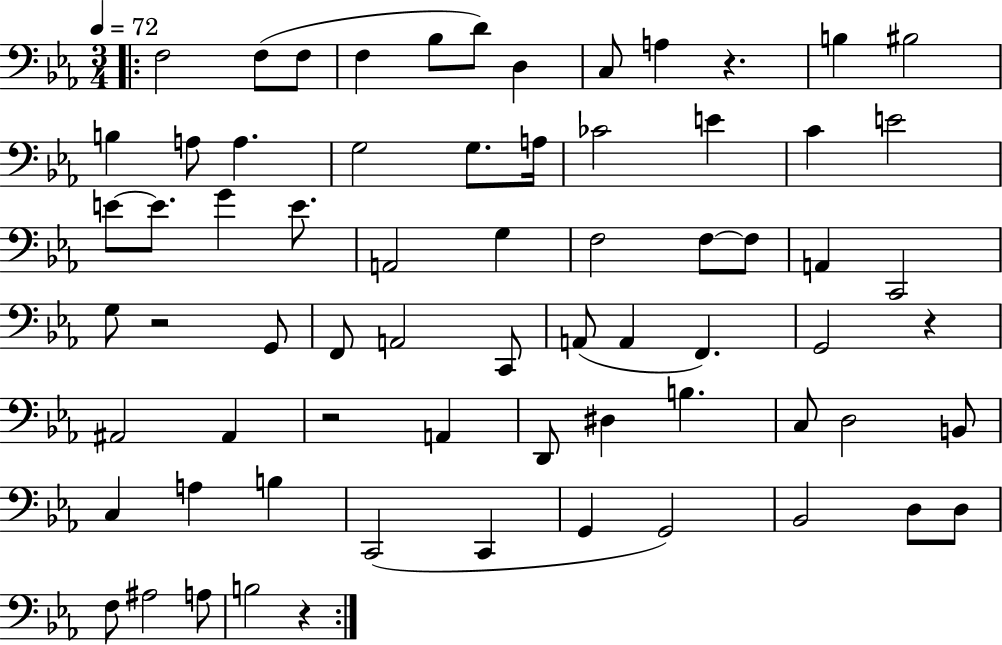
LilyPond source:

{
  \clef bass
  \numericTimeSignature
  \time 3/4
  \key ees \major
  \tempo 4 = 72
  \repeat volta 2 { \bar ".|:" f2 f8( f8 | f4 bes8 d'8) d4 | c8 a4 r4. | b4 bis2 | \break b4 a8 a4. | g2 g8. a16 | ces'2 e'4 | c'4 e'2 | \break e'8~ e'8. g'4 e'8. | a,2 g4 | f2 f8~ f8 | a,4 c,2 | \break g8 r2 g,8 | f,8 a,2 c,8 | a,8( a,4 f,4.) | g,2 r4 | \break ais,2 ais,4 | r2 a,4 | d,8 dis4 b4. | c8 d2 b,8 | \break c4 a4 b4 | c,2( c,4 | g,4 g,2) | bes,2 d8 d8 | \break f8 ais2 a8 | b2 r4 | }
}